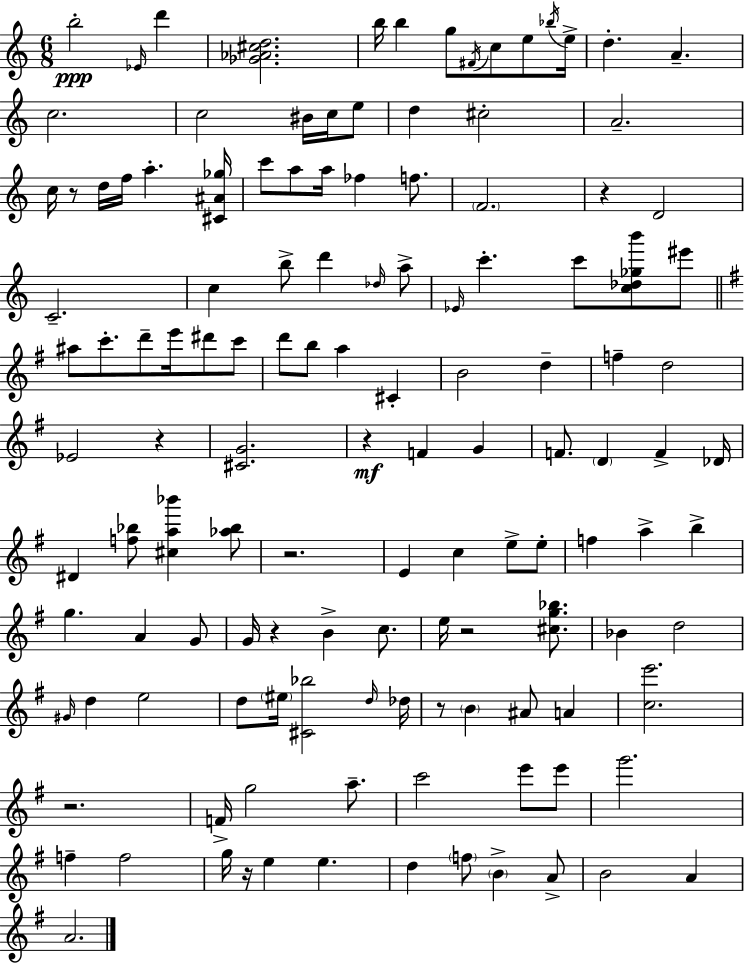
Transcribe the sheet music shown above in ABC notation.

X:1
T:
M:6/8
L:1/8
K:C
!ppp!.b4 {_E/2} d'2 | [_G_A^cd]6 | b/2 b2 g {/^F/2} c e {/_b/2} !accent!e/2 | .d3 !tenuto!A3 |
c6 | c4 ^B/2 c/2 e | d2 .^c4 | !tenuto!A6 |
c/2 z d/2 f/2 .a3 [^C^A_g]/2 | c' a a/2 _f2 =f3/2 | F6 | z2 D4 |
!tenuto!C6 | c2 !accent!b d'2 {_d/2} !accent!a | {_E/2} .c'3 c' [c_d_gb'] ^e' ||
K:Em
^a .c'3/2 !tenuto!d' e'/2 ^d' c' | d' b a2 .^C2 | B4 !tenuto!d2 | !tenuto!=f2 d4 |
_E4 z2 | [^CG]6 | !mf!z2 =F2 G2 | =F3/2 D2 !accent!=F2 _D/2 |
^D2 [=f_b] [^ca_b']2 [_a_b] | z6 | E2 c2 !accent!e .e | =f2 !accent!a2 !accent!b2 |
g3 A2 G | G/2 z2 !accent!B2 c3/2 | e/2 z4 [^cg_b]3/2 | _B2 d4 |
{^G/2} d2 e4 | d ^e/2 [^C_b]4 {d/2} _d/2 | z B2 ^A =A2 | [ce']6 |
z6 | !accent!=F/2 g4 !tenuto!a3/2 | c'4 e' e' | g'6 |
!tenuto!=f2 =f4 | g/2 z/2 e2 e3 | d2 =f !accent!B2 !accent!A | B4 A2 |
A6 |]